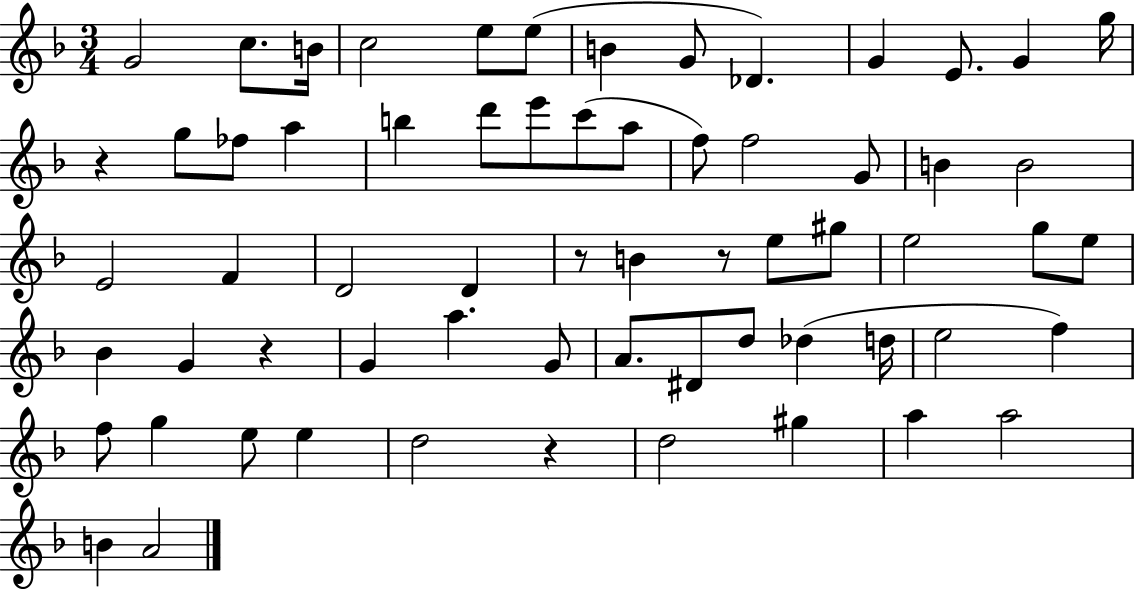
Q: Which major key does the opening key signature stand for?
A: F major